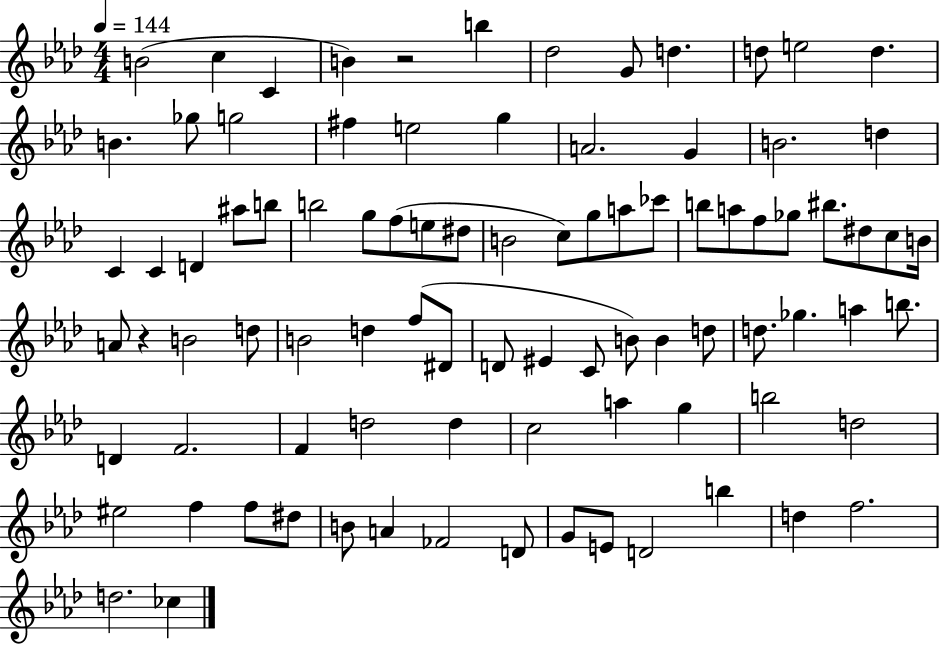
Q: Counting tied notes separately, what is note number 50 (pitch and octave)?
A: F5